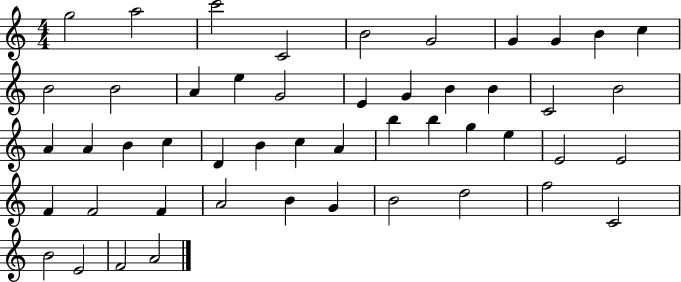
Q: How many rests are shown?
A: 0